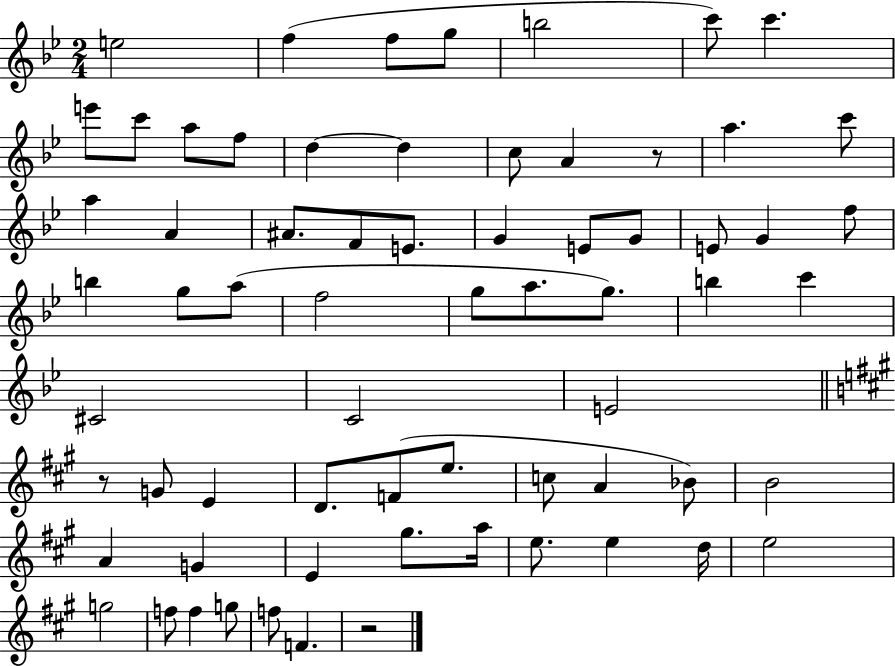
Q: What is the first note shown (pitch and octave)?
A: E5